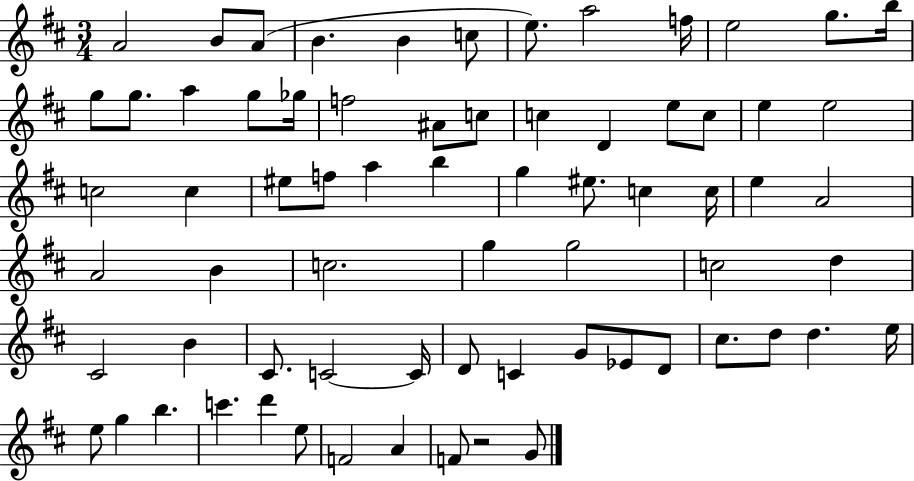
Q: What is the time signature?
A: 3/4